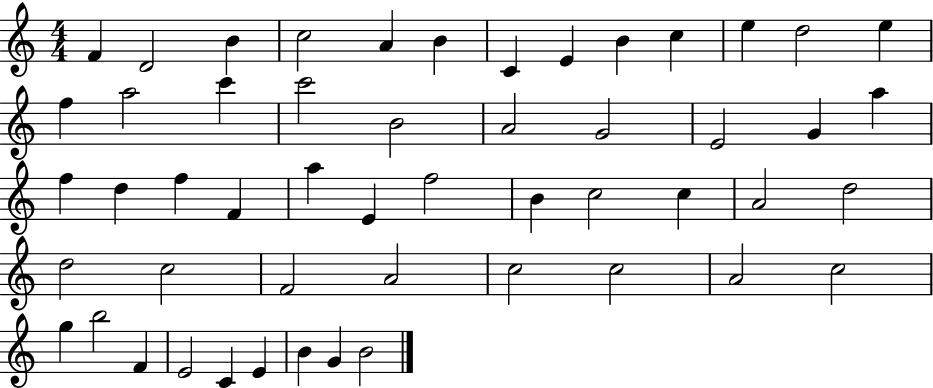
X:1
T:
M:4/4
L:1/8
K:C
F2 D4 B2 | c4 A2 B2 | C2 E2 B2 c2 | e2 d4 e2 |
f2 a4 c'2 | c'4 B4 | A4 G4 | E4 G2 a2 |
f2 d2 f2 F2 | a2 E2 f4 | B2 c4 c2 | A4 d4 |
d4 c4 | F4 A4 | c4 c4 | A4 c4 |
g2 b4 F2 | E4 C2 E2 | B2 G2 B4 |]